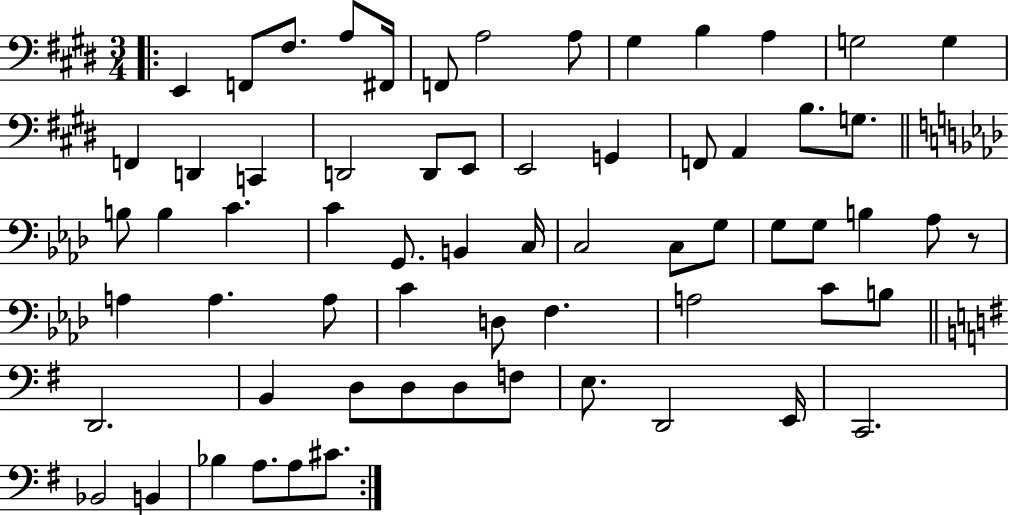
X:1
T:
M:3/4
L:1/8
K:E clef=bass
|: E,,2 =F,, ^F,3/2 A, ^F,,/2 | =F,, A,4 A, | G,2 B,2 A,2 | =G,4 =G,2 |
=F,,2 =D,,2 =C,,2 | =D,,4 =D,, E,, | E,,4 =G,,2 | =F,, A,,2 B,3/2 =G,3/2 ||
K:Fm clef=bass
=B, =B,2 C3 | C2 G,,3/2 =B,,2 C,/2 | C,4 C, G, | G, G, =B,2 A, z |
=A,2 =A,3 =A, | C2 =D, F,3 | =A,4 C =B, ||
K:Em clef=bass
D,,6 | B,,2 D, D, D, =F, | E,3/2 D,,4 E,,/2 | C,,6 |
_B,,4 =B,,2 | _B,2 A,3/2 A, ^C3/2 :|